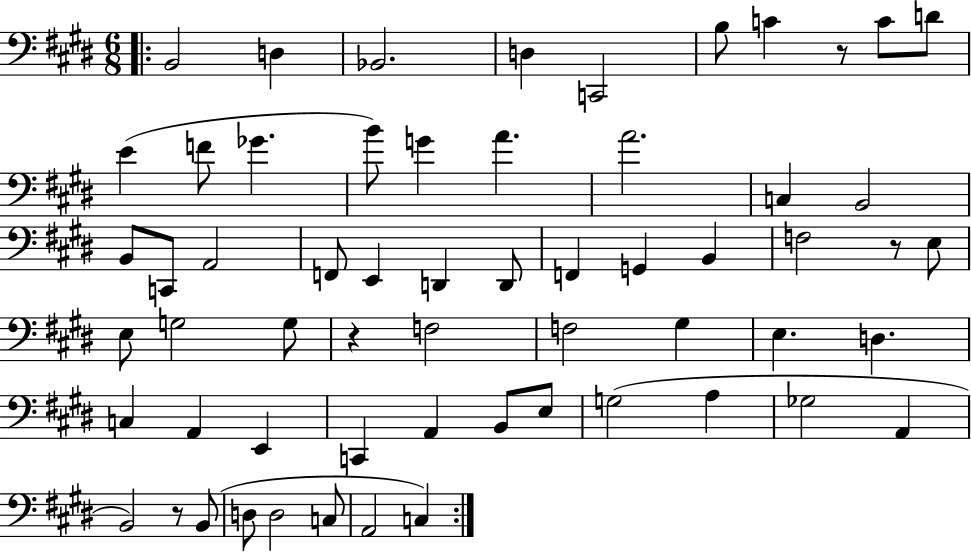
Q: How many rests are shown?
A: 4